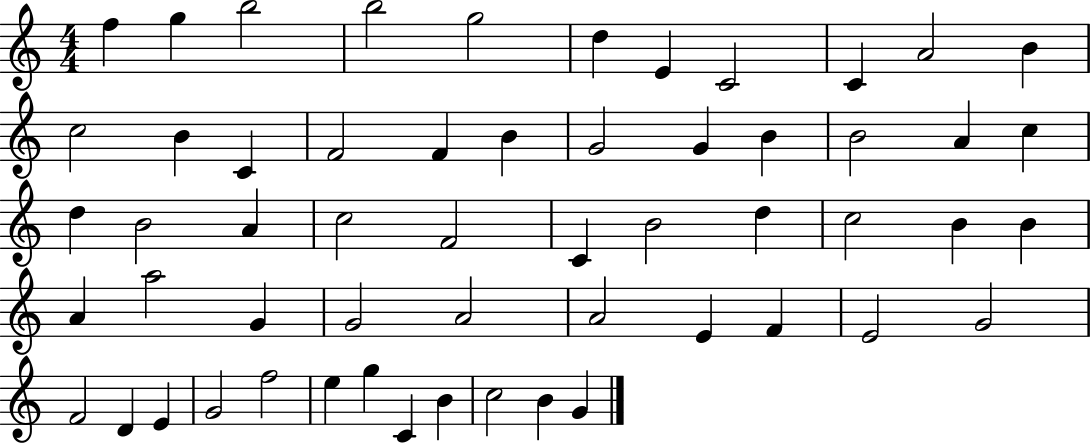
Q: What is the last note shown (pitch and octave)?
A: G4